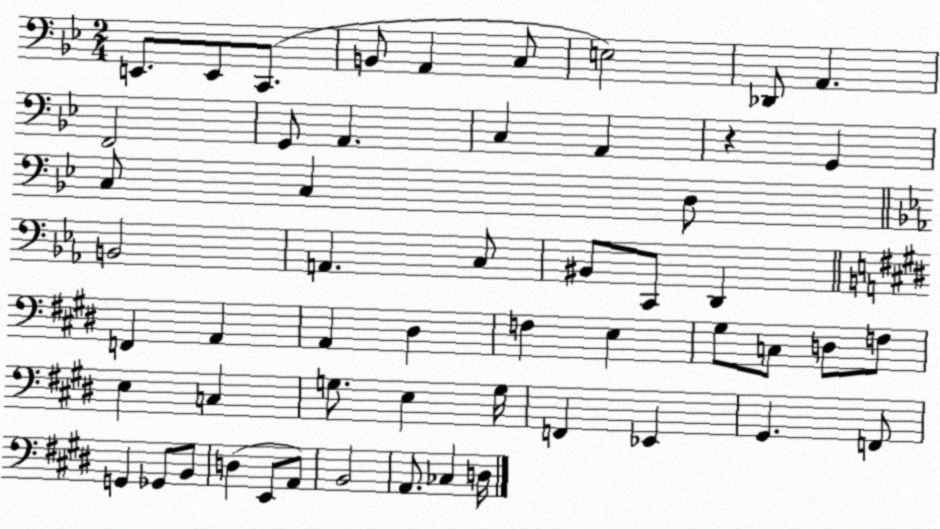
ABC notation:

X:1
T:
M:2/4
L:1/8
K:Bb clef=bass
=E,,3/2 =E,, (C,,3/2 | =B,, A,,2 C, | =E,4) | _D,, A,,3 |
F,,4 | G,, A,,3 | C,2 A,,2 | z2 G,,2 |
C, C,2 D, ||
K:Eb clef=bass
=B,,4 | =A,,3 C, | ^B,, C,, D,,2 ||
K:E clef=bass
=F,,2 A,,2 | A,,2 D,2 | =F,2 E,2 | G, =C, =D, =F, |
E,2 =C,2 | =G,3/2 E,2 =G,/2 | =F,,2 _E,,2 | G,,3 =F,, |
=G,,2 _G,, B,, | (=D,2 E,, A,,) | B,,4 | A,,3/2 _C,2 =D,/2 |]